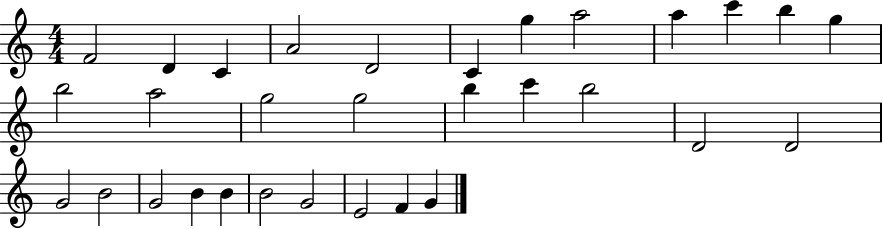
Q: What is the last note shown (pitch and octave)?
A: G4